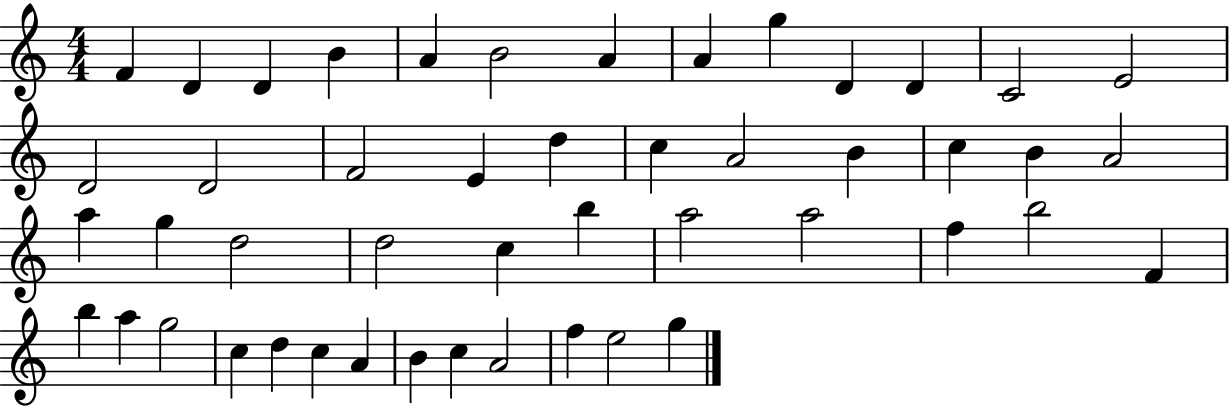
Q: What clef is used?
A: treble